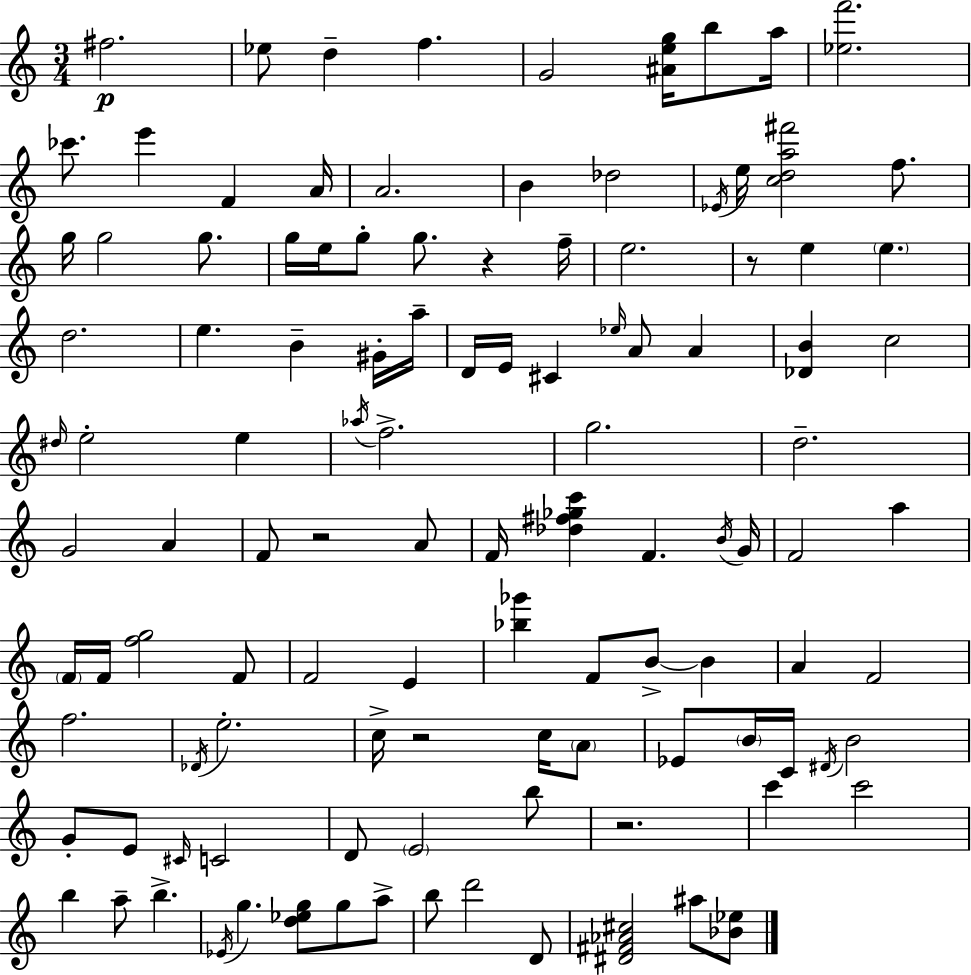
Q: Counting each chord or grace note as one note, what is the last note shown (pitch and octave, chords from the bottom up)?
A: [Bb4,Eb5]